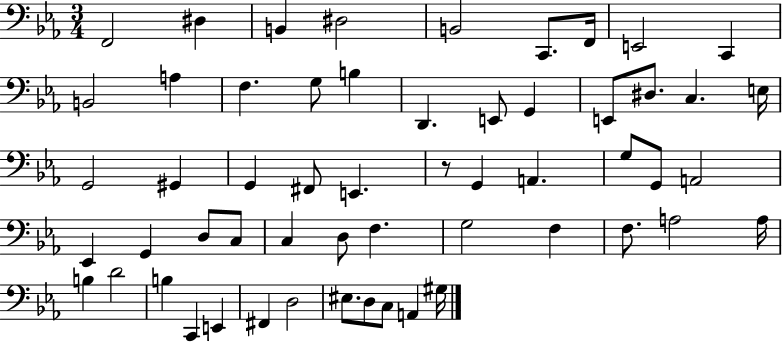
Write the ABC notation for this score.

X:1
T:
M:3/4
L:1/8
K:Eb clef=bass
F,,4 ^D,2 | =B,,2 ^D,4 | =B,,4 C,,3/2 F,,/2 | =E,,4 C,,2 |
=B,,4 =A,2 | F,3 G, =B,2 | D,,3 =E,, G,,2 | =E,, ^D,3/2 C,3 =E,/2 |
G,,4 ^G,,2 | G,,2 ^F,, =E,,3 | z G,,2 =A,,3 | G, G,, =A,,4 |
E,,2 G,,2 D, C, | C,2 D, F,3 | G,4 F,2 | F,3/2 =A,4 =A,/2 |
=B,2 D4 | =B,2 C,,2 =E,,2 | ^F,,2 D,4 | ^E,3/2 D, C, =A,,2 ^G,/2 |]